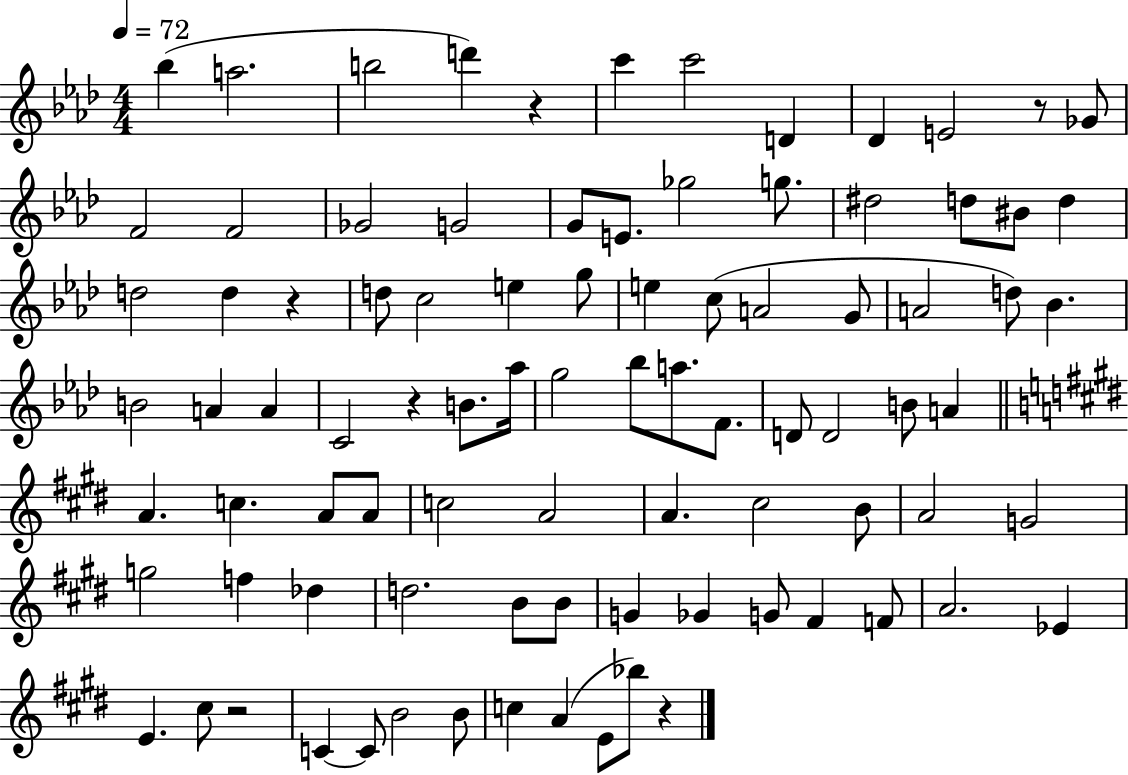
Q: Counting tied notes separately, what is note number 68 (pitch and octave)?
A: Gb4